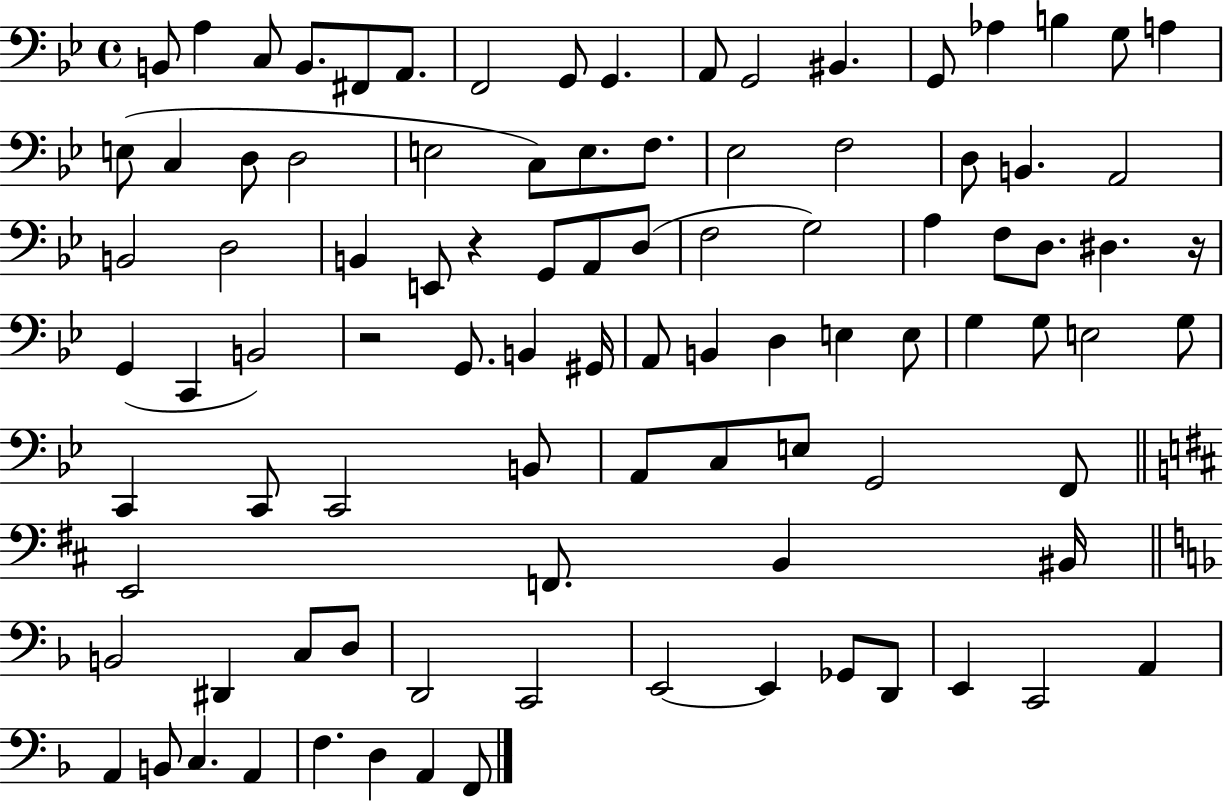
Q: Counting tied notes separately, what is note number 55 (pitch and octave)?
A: G3